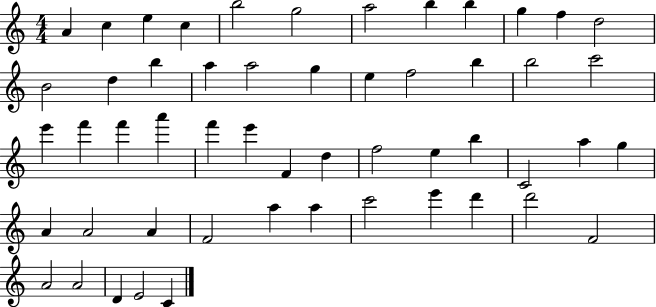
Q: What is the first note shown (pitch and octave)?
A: A4